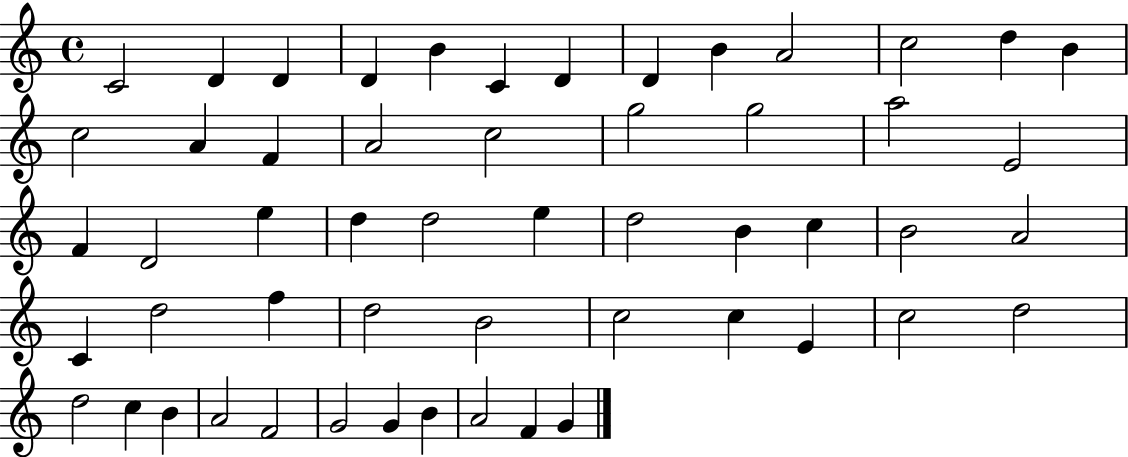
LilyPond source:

{
  \clef treble
  \time 4/4
  \defaultTimeSignature
  \key c \major
  c'2 d'4 d'4 | d'4 b'4 c'4 d'4 | d'4 b'4 a'2 | c''2 d''4 b'4 | \break c''2 a'4 f'4 | a'2 c''2 | g''2 g''2 | a''2 e'2 | \break f'4 d'2 e''4 | d''4 d''2 e''4 | d''2 b'4 c''4 | b'2 a'2 | \break c'4 d''2 f''4 | d''2 b'2 | c''2 c''4 e'4 | c''2 d''2 | \break d''2 c''4 b'4 | a'2 f'2 | g'2 g'4 b'4 | a'2 f'4 g'4 | \break \bar "|."
}